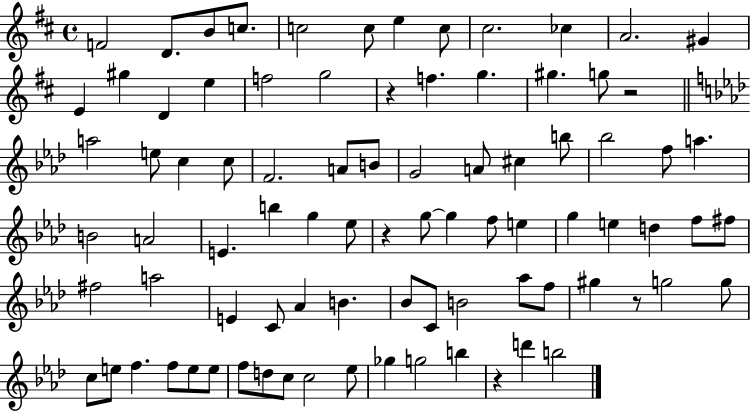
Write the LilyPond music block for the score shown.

{
  \clef treble
  \time 4/4
  \defaultTimeSignature
  \key d \major
  f'2 d'8. b'8 c''8. | c''2 c''8 e''4 c''8 | cis''2. ces''4 | a'2. gis'4 | \break e'4 gis''4 d'4 e''4 | f''2 g''2 | r4 f''4. g''4. | gis''4. g''8 r2 | \break \bar "||" \break \key aes \major a''2 e''8 c''4 c''8 | f'2. a'8 b'8 | g'2 a'8 cis''4 b''8 | bes''2 f''8 a''4. | \break b'2 a'2 | e'4. b''4 g''4 ees''8 | r4 g''8~ g''4 f''8 e''4 | g''4 e''4 d''4 f''8 fis''8 | \break fis''2 a''2 | e'4 c'8 aes'4 b'4. | bes'8 c'8 b'2 aes''8 f''8 | gis''4 r8 g''2 g''8 | \break c''8 e''8 f''4. f''8 e''8 e''8 | f''8 d''8 c''8 c''2 ees''8 | ges''4 g''2 b''4 | r4 d'''4 b''2 | \break \bar "|."
}